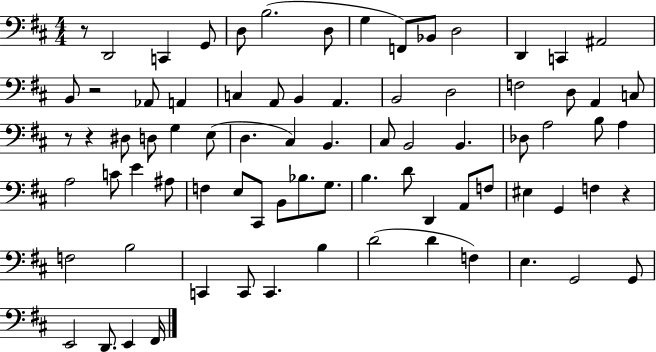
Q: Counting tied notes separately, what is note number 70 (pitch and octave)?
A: G2